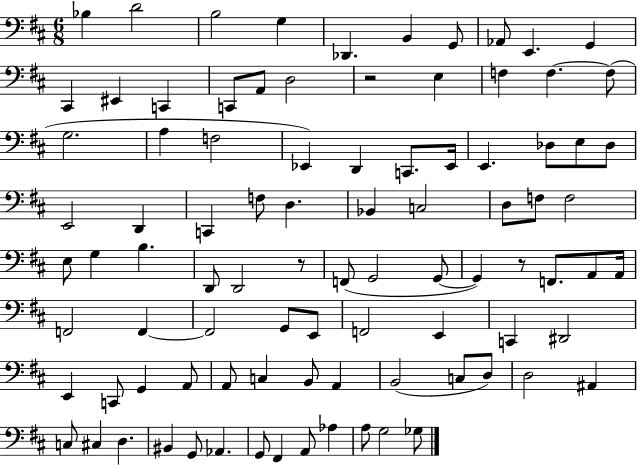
X:1
T:
M:6/8
L:1/8
K:D clef=bass
_B,2 D4 | B,4 G,2 | _D,,3 B,,2 G,, | _A,, E,,3 G,,2 |
C,,2 ^E,,2 =C,,2 | =C,, A,, D,4 | z4 E,2 | =F,2 =F,3- (=F, |
G,6 | A,2 =F,4 | _E,,2) D,,2 =C,,3/2 _E,,/2 | E,,3 _D, E, _D, |
E,,4 D,,2 | =C,,2 =F, D,3 | _B,,2 =C,4 | D, =F, =F,4 |
E, G,2 B,3 | D,, D,,4 z | (=F,, G,,4 G,,- | G,,2) z =F,,3/2 A,, A,,/2 |
=F,,4 =F,,2- | =F,,4 G,, E,, | =F,,4 E,,2 | =C,,2 ^D,,4 |
E,,2 =C,, G,,2 A,, | A,, =C,2 B,, A,,2 | (B,,4 =C, D,) | D,4 ^A,,2 |
=C, ^C,2 D,3 | ^B,,2 G,, _A,,3 | G,, F,,2 A,, _A,2 | A, G,4 _G, |]